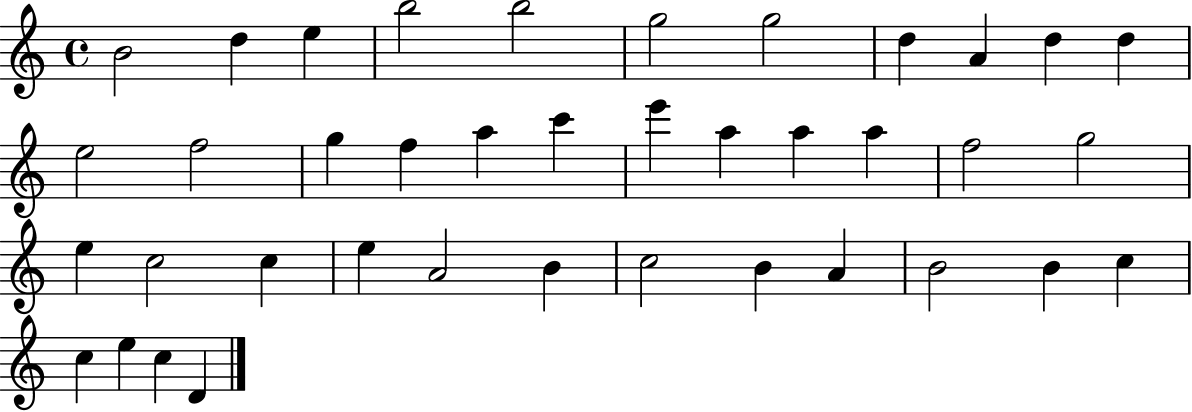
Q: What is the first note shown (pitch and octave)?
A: B4